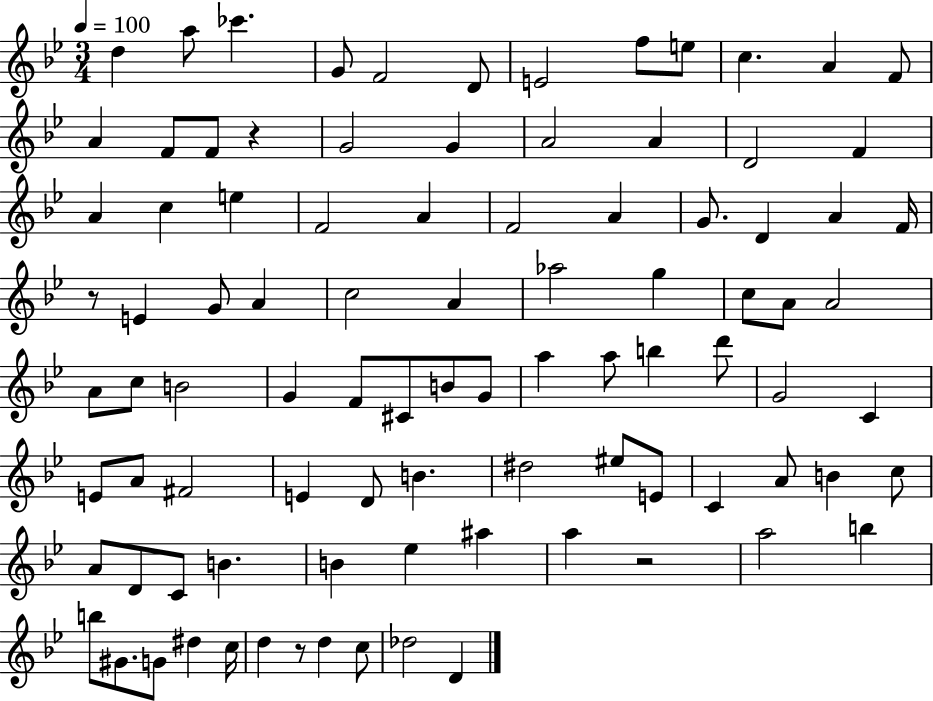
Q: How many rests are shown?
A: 4